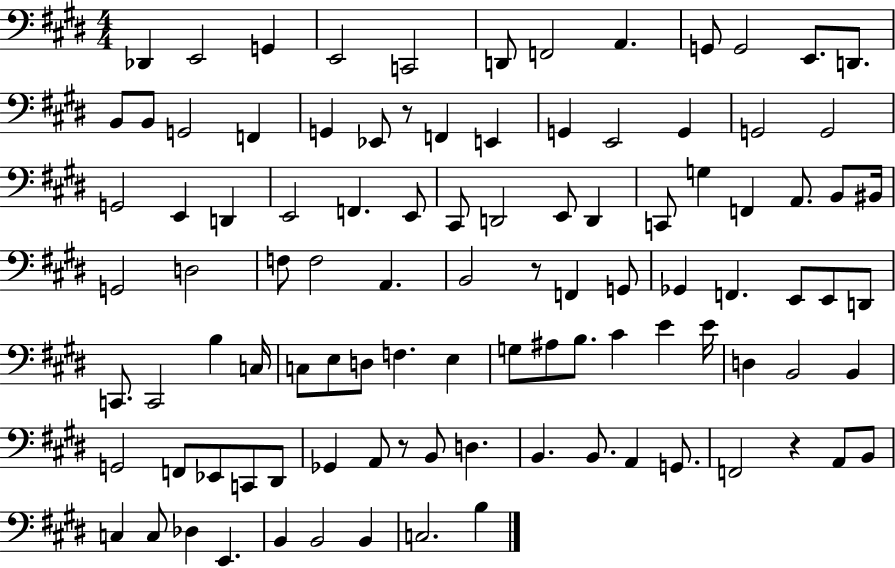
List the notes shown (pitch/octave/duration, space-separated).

Db2/q E2/h G2/q E2/h C2/h D2/e F2/h A2/q. G2/e G2/h E2/e. D2/e. B2/e B2/e G2/h F2/q G2/q Eb2/e R/e F2/q E2/q G2/q E2/h G2/q G2/h G2/h G2/h E2/q D2/q E2/h F2/q. E2/e C#2/e D2/h E2/e D2/q C2/e G3/q F2/q A2/e. B2/e B#2/s G2/h D3/h F3/e F3/h A2/q. B2/h R/e F2/q G2/e Gb2/q F2/q. E2/e E2/e D2/e C2/e. C2/h B3/q C3/s C3/e E3/e D3/e F3/q. E3/q G3/e A#3/e B3/e. C#4/q E4/q E4/s D3/q B2/h B2/q G2/h F2/e Eb2/e C2/e D#2/e Gb2/q A2/e R/e B2/e D3/q. B2/q. B2/e. A2/q G2/e. F2/h R/q A2/e B2/e C3/q C3/e Db3/q E2/q. B2/q B2/h B2/q C3/h. B3/q